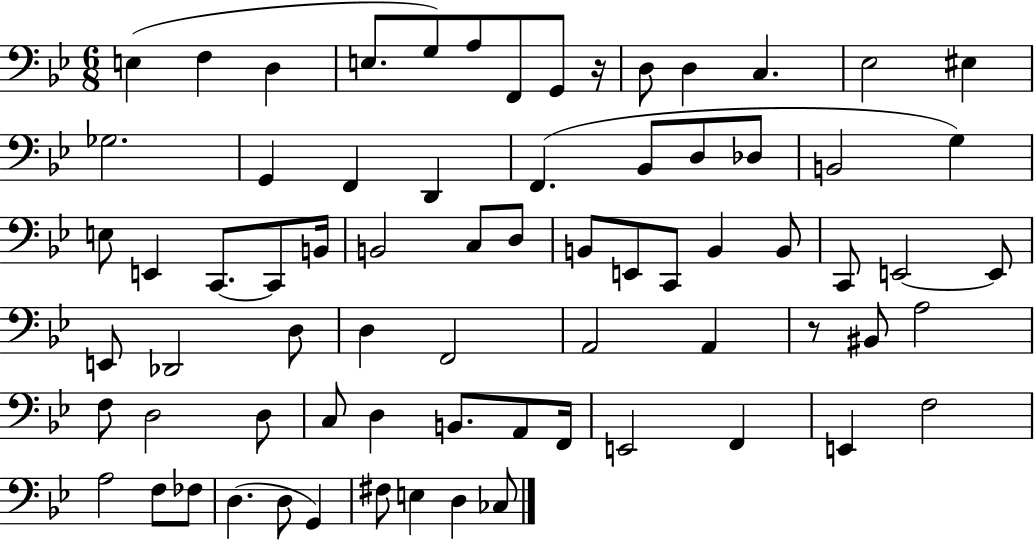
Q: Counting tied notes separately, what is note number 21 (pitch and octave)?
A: Db3